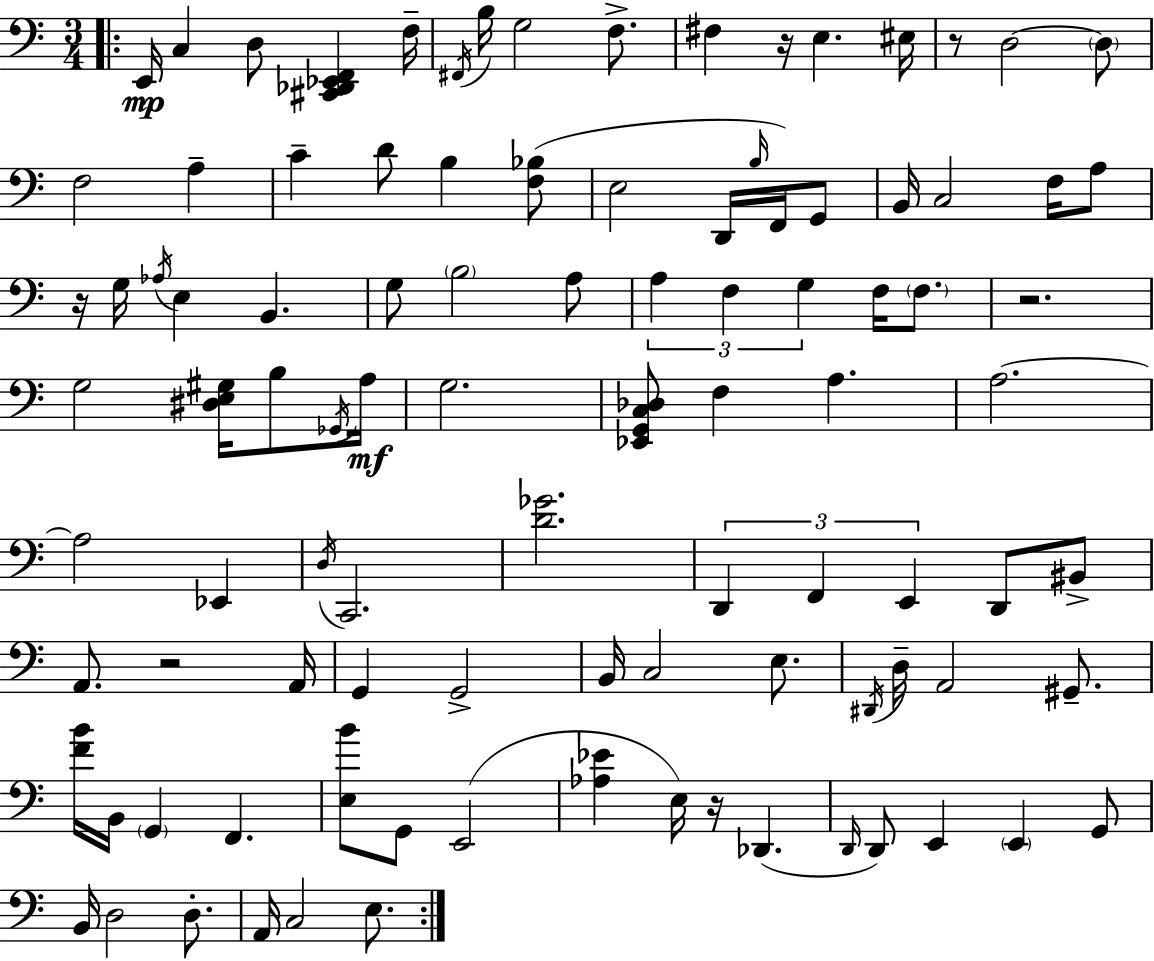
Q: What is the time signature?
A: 3/4